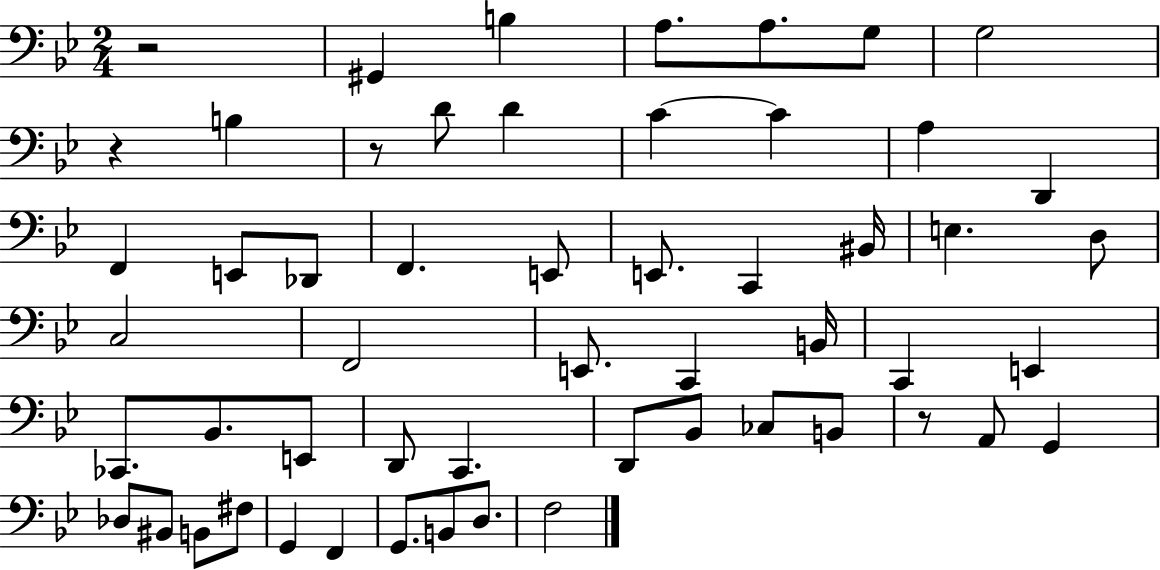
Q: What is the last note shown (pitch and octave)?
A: F3